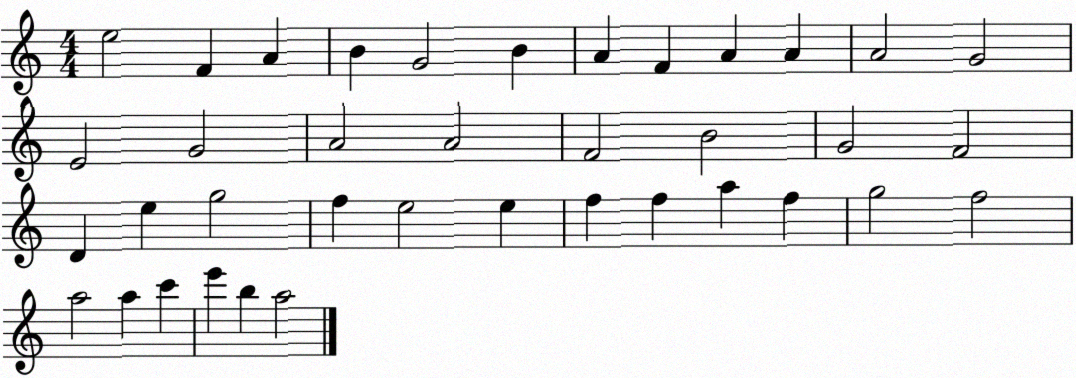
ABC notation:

X:1
T:
M:4/4
L:1/8
K:C
e4 F2 A2 | B2 G4 B2 | A2 F2 A2 A2 | A4 G4 |
E4 G4 | A4 A4 | F4 B4 | G4 F4 |
D2 e2 g4 | f2 e4 e2 | f2 f2 a2 f2 | g4 f4 |
a4 a2 c'2 | e'2 b2 a4 |]